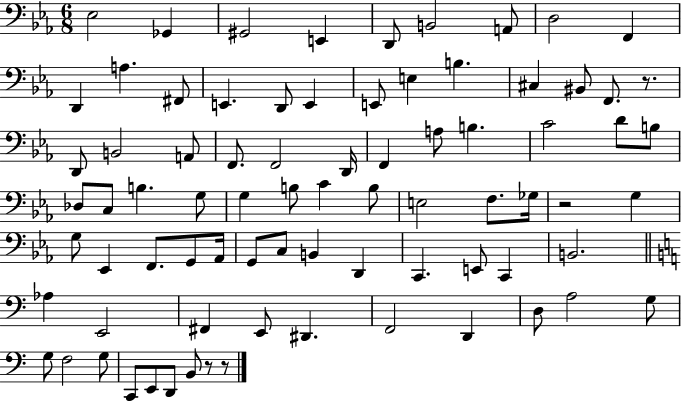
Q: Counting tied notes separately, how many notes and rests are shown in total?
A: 79